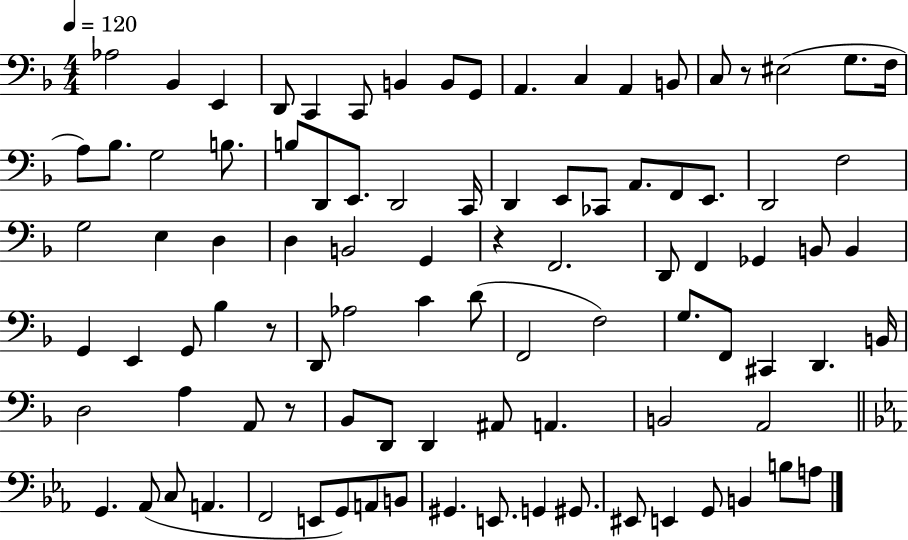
{
  \clef bass
  \numericTimeSignature
  \time 4/4
  \key f \major
  \tempo 4 = 120
  aes2 bes,4 e,4 | d,8 c,4 c,8 b,4 b,8 g,8 | a,4. c4 a,4 b,8 | c8 r8 eis2( g8. f16 | \break a8) bes8. g2 b8. | b8 d,8 e,8. d,2 c,16 | d,4 e,8 ces,8 a,8. f,8 e,8. | d,2 f2 | \break g2 e4 d4 | d4 b,2 g,4 | r4 f,2. | d,8 f,4 ges,4 b,8 b,4 | \break g,4 e,4 g,8 bes4 r8 | d,8 aes2 c'4 d'8( | f,2 f2) | g8. f,8 cis,4 d,4. b,16 | \break d2 a4 a,8 r8 | bes,8 d,8 d,4 ais,8 a,4. | b,2 a,2 | \bar "||" \break \key c \minor g,4. aes,8( c8 a,4. | f,2 e,8 g,8) a,8 b,8 | gis,4. e,8. g,4 gis,8. | eis,8 e,4 g,8 b,4 b8 a8 | \break \bar "|."
}